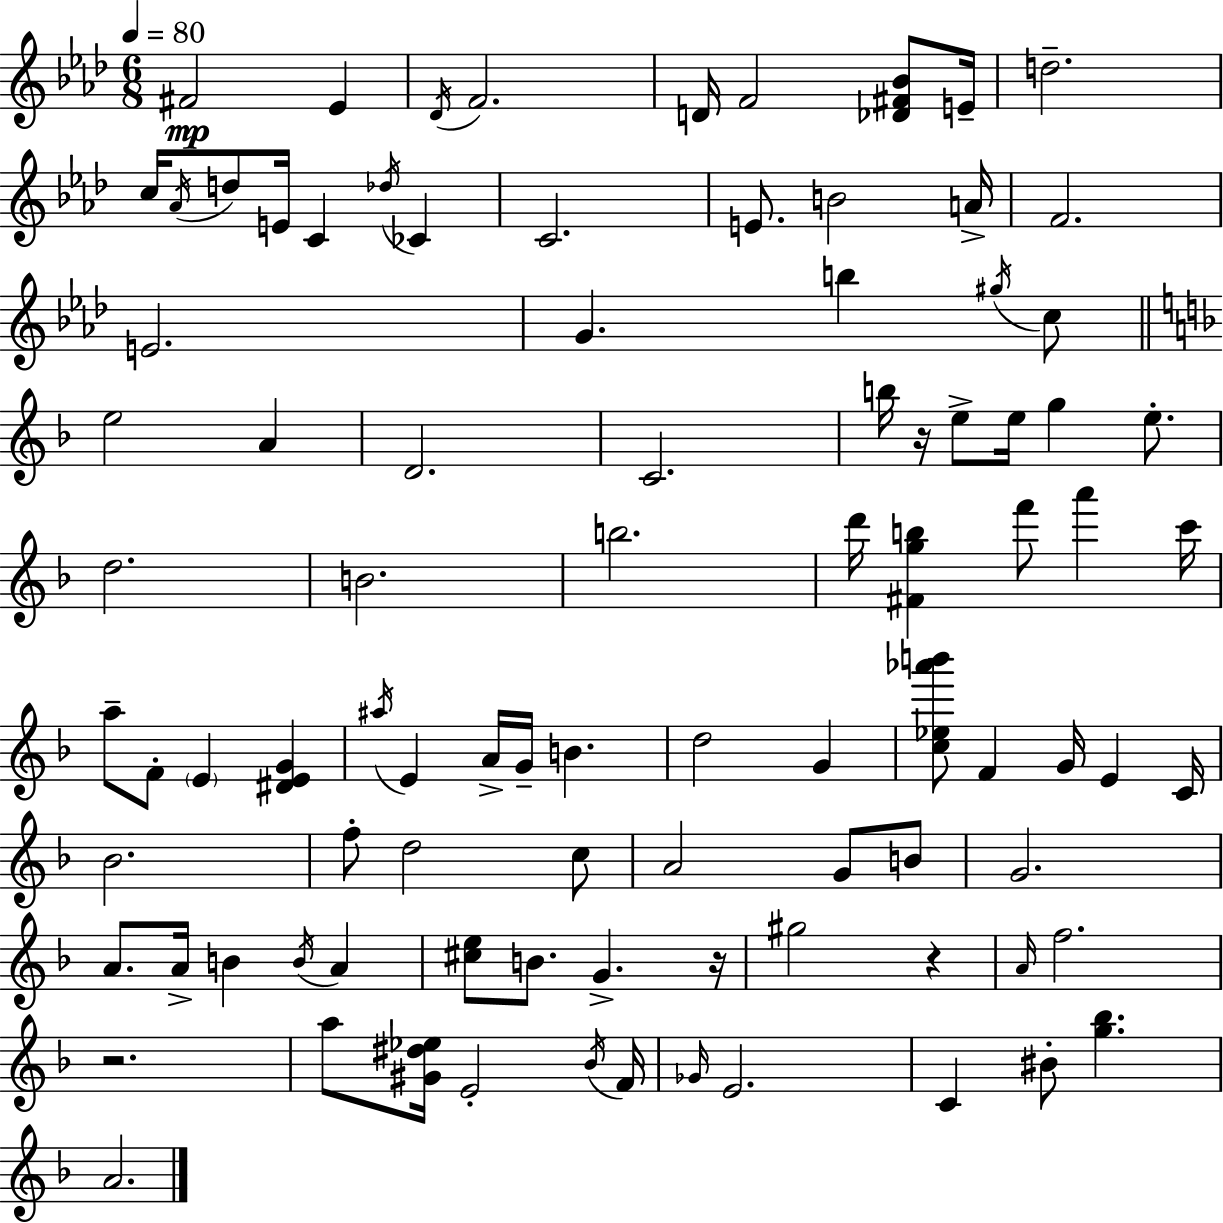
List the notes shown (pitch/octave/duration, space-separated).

F#4/h Eb4/q {Db4/s} F4/h. D4/s F4/h [Db4,F#4,Bb4]/e E4/s D5/h. C5/s {Ab4/s} D5/e E4/s C4/q {Db5/s} Cb4/q C4/h. E4/e. B4/h A4/s F4/h. E4/h. G4/q. B5/q {G#5/s} C5/e E5/h A4/q D4/h. C4/h. B5/s R/s E5/e E5/s G5/q E5/e. D5/h. B4/h. B5/h. D6/s [F#4,G5,B5]/q F6/e A6/q C6/s A5/e F4/e E4/q [D#4,E4,G4]/q {A#5/s} E4/q A4/s G4/s B4/q. D5/h G4/q [C5,Eb5,Ab6,B6]/e F4/q G4/s E4/q C4/s Bb4/h. F5/e D5/h C5/e A4/h G4/e B4/e G4/h. A4/e. A4/s B4/q {B4/s} A4/q [C#5,E5]/e B4/e. G4/q. R/s G#5/h R/q {A4/s} F5/h. R/h. A5/e [G#4,D#5,Eb5]/s E4/h {Bb4/s} F4/s {Gb4/s} E4/h. C4/q B#4/e [G5,Bb5]/q. A4/h.